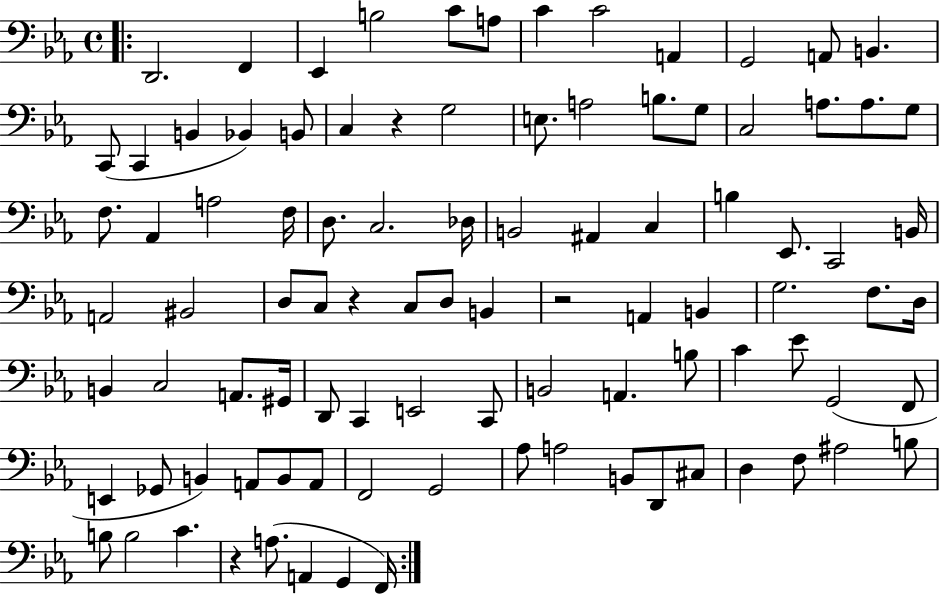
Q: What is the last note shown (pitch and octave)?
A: F2